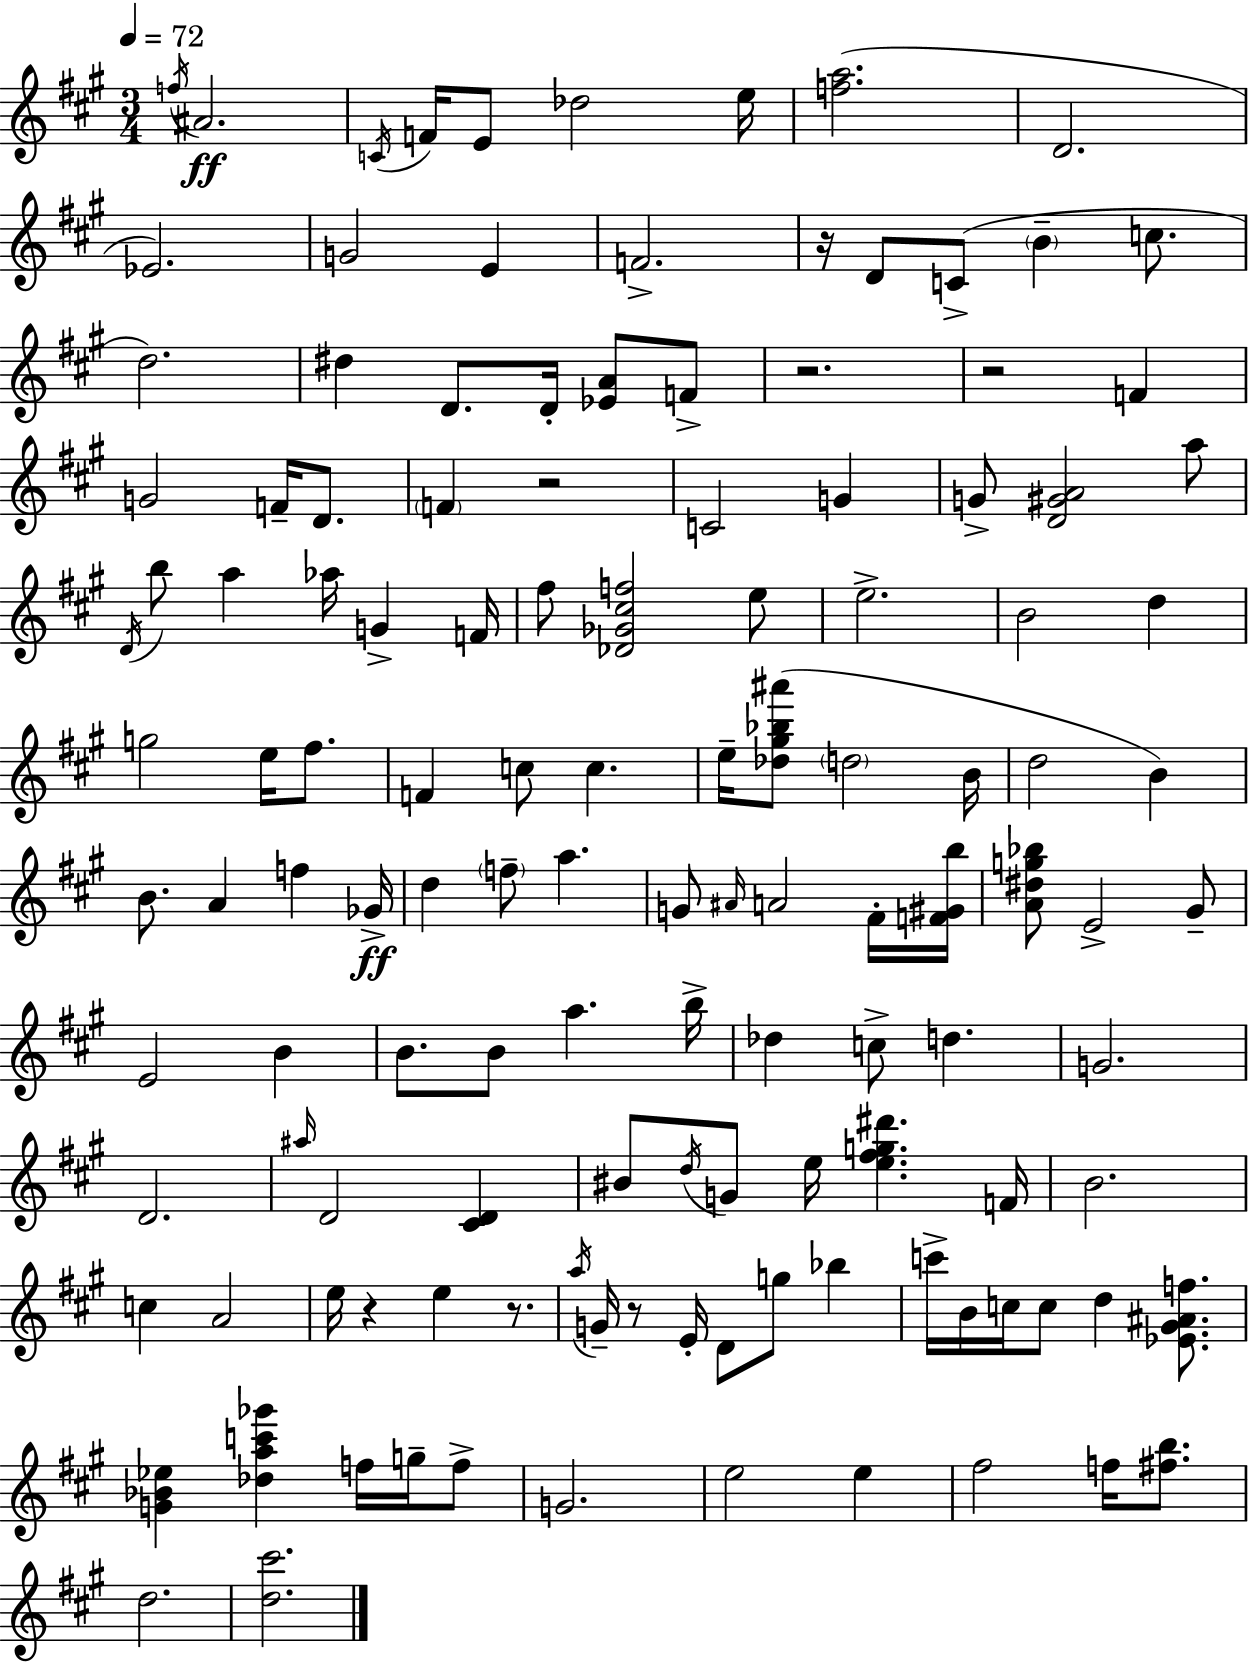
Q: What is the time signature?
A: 3/4